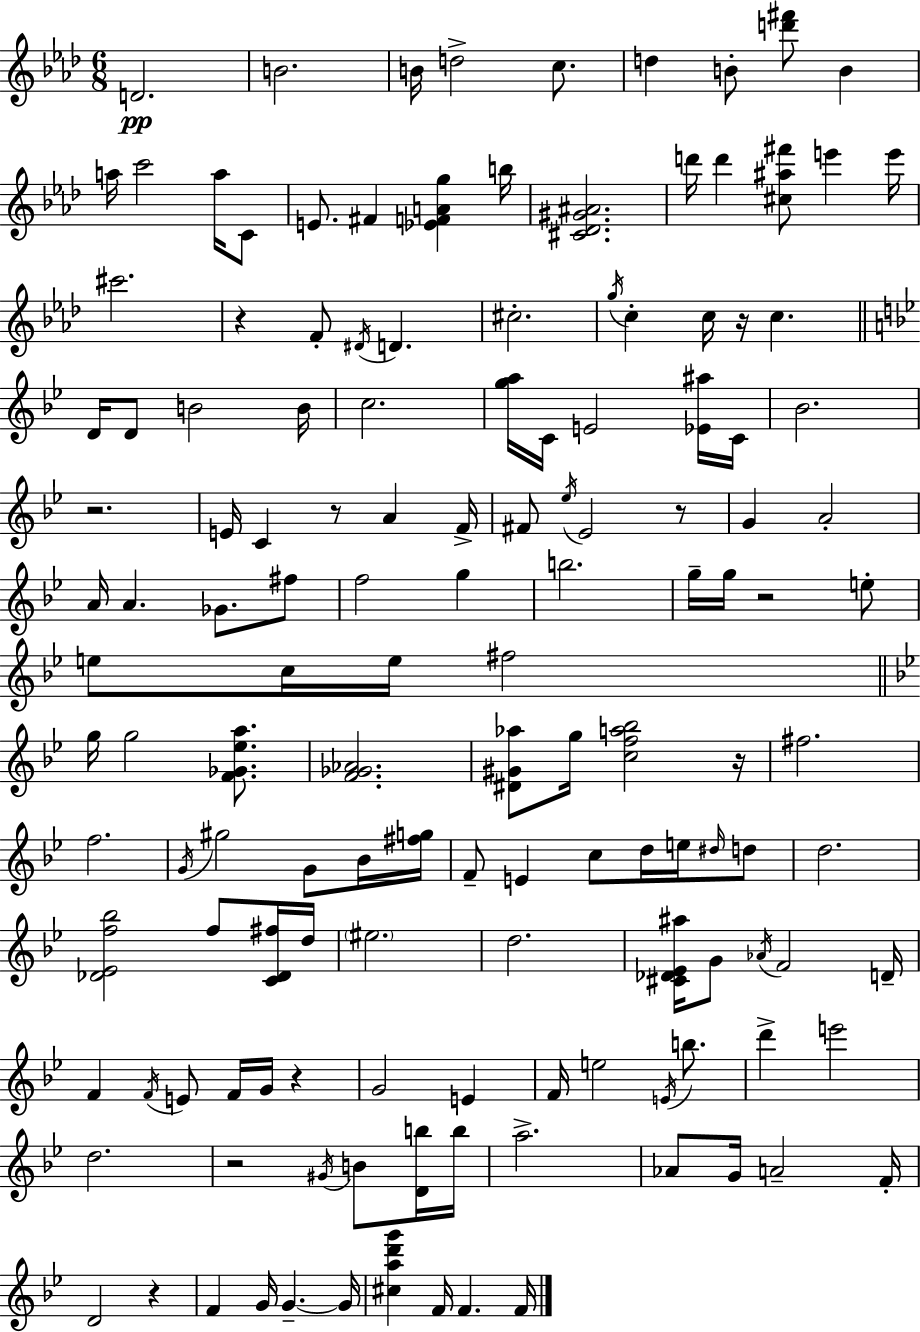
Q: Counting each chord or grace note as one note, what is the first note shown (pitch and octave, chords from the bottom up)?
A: D4